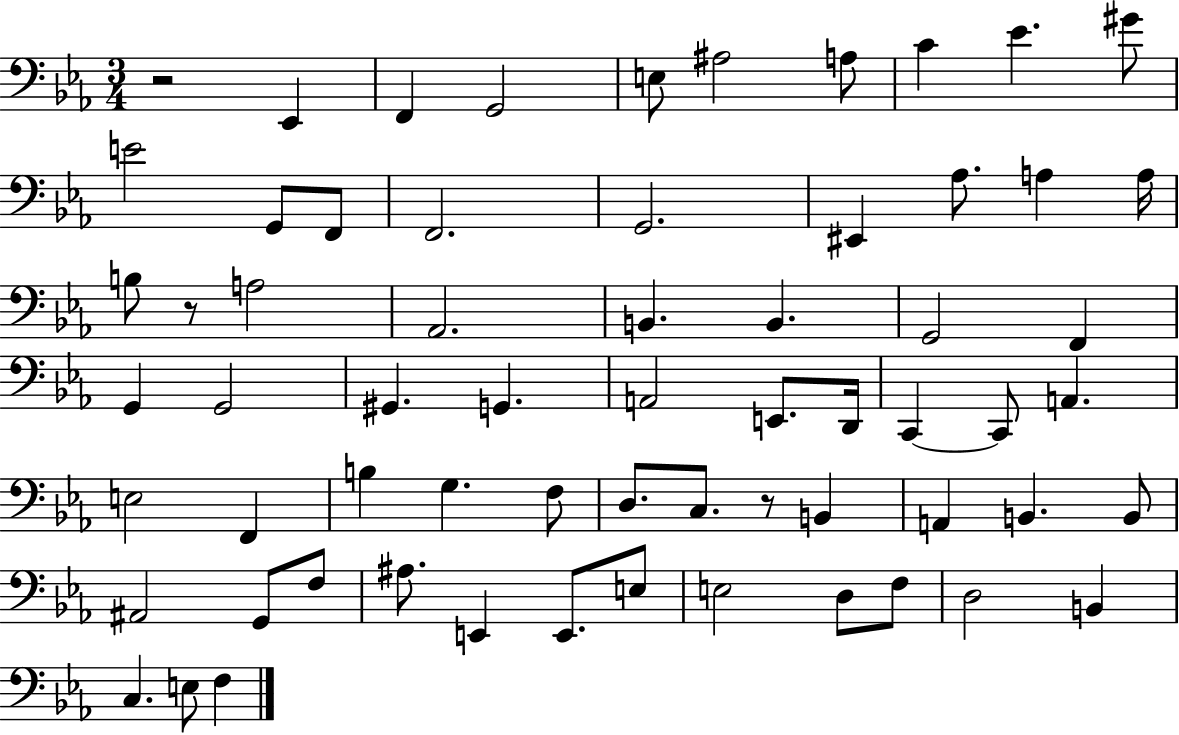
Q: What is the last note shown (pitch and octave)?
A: F3